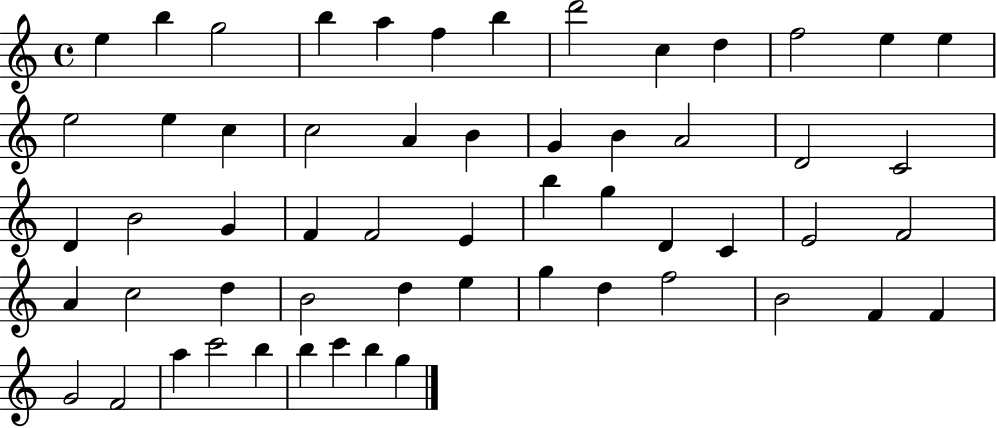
{
  \clef treble
  \time 4/4
  \defaultTimeSignature
  \key c \major
  e''4 b''4 g''2 | b''4 a''4 f''4 b''4 | d'''2 c''4 d''4 | f''2 e''4 e''4 | \break e''2 e''4 c''4 | c''2 a'4 b'4 | g'4 b'4 a'2 | d'2 c'2 | \break d'4 b'2 g'4 | f'4 f'2 e'4 | b''4 g''4 d'4 c'4 | e'2 f'2 | \break a'4 c''2 d''4 | b'2 d''4 e''4 | g''4 d''4 f''2 | b'2 f'4 f'4 | \break g'2 f'2 | a''4 c'''2 b''4 | b''4 c'''4 b''4 g''4 | \bar "|."
}